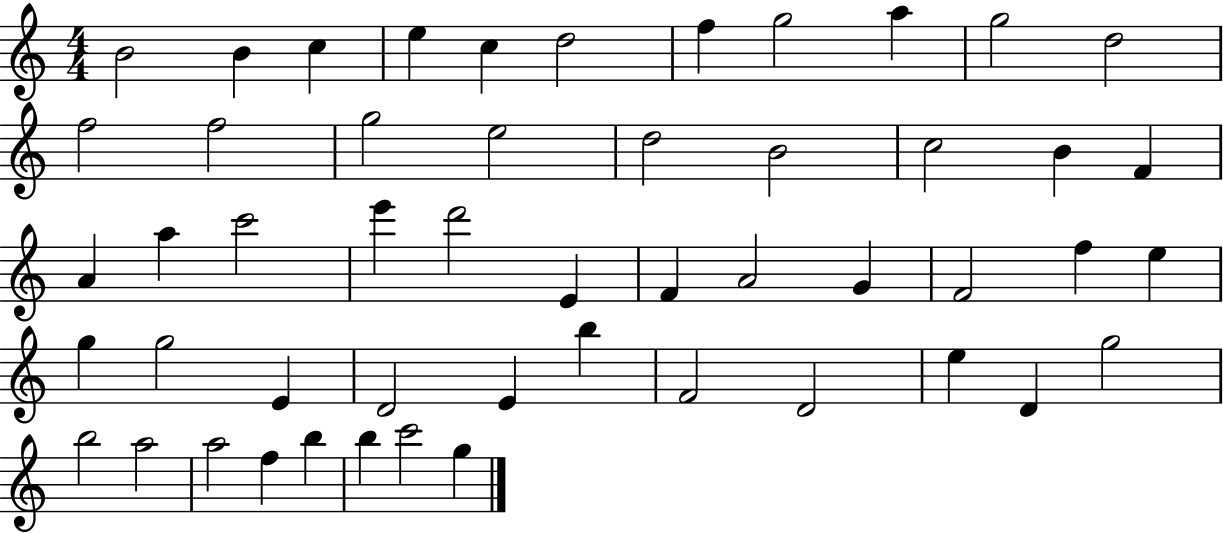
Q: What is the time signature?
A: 4/4